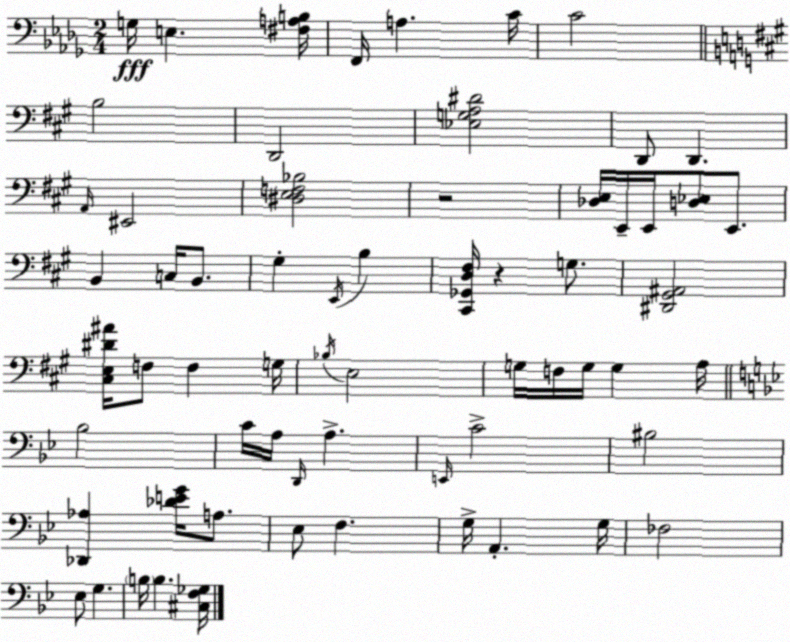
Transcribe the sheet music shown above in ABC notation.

X:1
T:
M:2/4
L:1/8
K:Bbm clef=bass
!fff!=G,/2 =E,3 [^F,=A,=B,]/2 | F,,/2 =A,3 C/2 | C4 ||
K:A clef=bass
B,4 | D,,4 | [_E,=G,A,^D]4 | D,, D,,3 |
{A,,/2} ^E,,4 | [^D,E,=F,_B,]4 | z4 | [_D,E,]/2 !tenuto!E,,/2 E,,/2 [=D,_E,] =E,,3/2 |
B,,2 =C,/2 B,,3/2 | .G,2 {/E,,/2} B,2 | [C,,_G,,D,F,]/2 z2 =G,3/2 | [^D,,G,,^A,,]4 |
[C,E,^D^A]/2 =F, =F,2 =G,/2 | {/_B,/2} E,4 | =G,/2 =F,/2 =G,/2 =G,2 A,/2 ||
K:Bb clef=bass
B,4 | C/2 A,/2 {D,,/2} !accent!A,3 | {=E,,/2} !accent!C4 | ^B,4 |
[_D,,_A,]2 [_D=EG]/2 =A,3/2 | E, F,3 | !accent!G,/2 .A,,3 G,/2 | _F,4 |
E, G,3 | =B,/2 =B,3 [^C,F,_G,]/2 |]